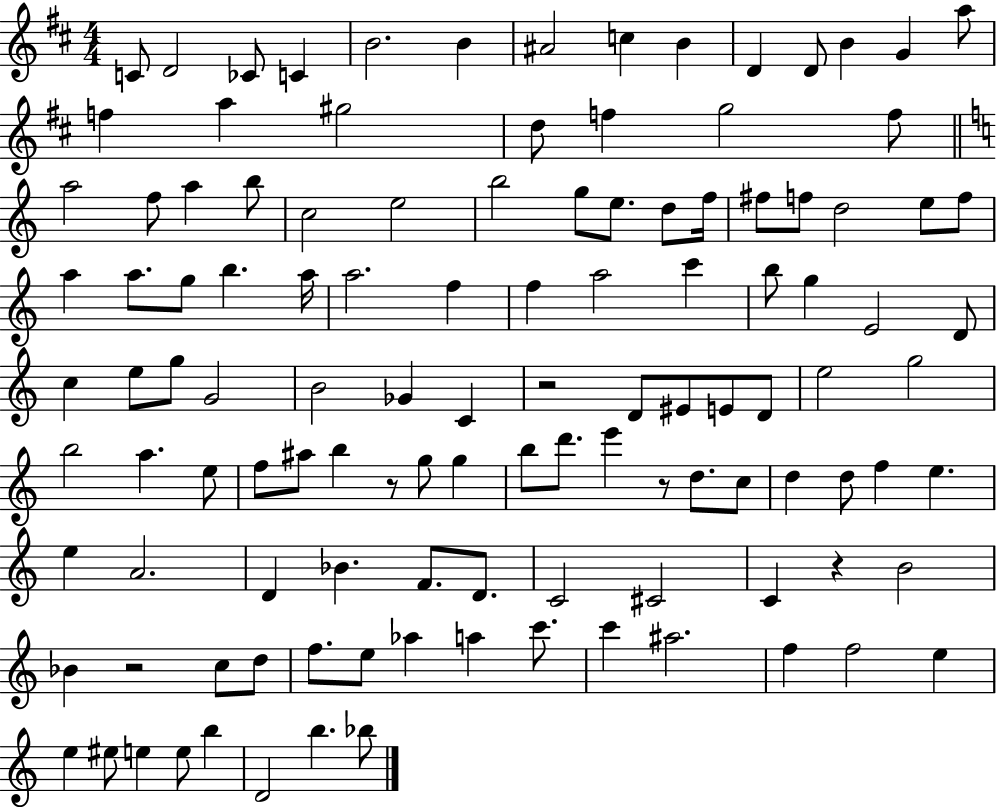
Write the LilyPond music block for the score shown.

{
  \clef treble
  \numericTimeSignature
  \time 4/4
  \key d \major
  c'8 d'2 ces'8 c'4 | b'2. b'4 | ais'2 c''4 b'4 | d'4 d'8 b'4 g'4 a''8 | \break f''4 a''4 gis''2 | d''8 f''4 g''2 f''8 | \bar "||" \break \key c \major a''2 f''8 a''4 b''8 | c''2 e''2 | b''2 g''8 e''8. d''8 f''16 | fis''8 f''8 d''2 e''8 f''8 | \break a''4 a''8. g''8 b''4. a''16 | a''2. f''4 | f''4 a''2 c'''4 | b''8 g''4 e'2 d'8 | \break c''4 e''8 g''8 g'2 | b'2 ges'4 c'4 | r2 d'8 eis'8 e'8 d'8 | e''2 g''2 | \break b''2 a''4. e''8 | f''8 ais''8 b''4 r8 g''8 g''4 | b''8 d'''8. e'''4 r8 d''8. c''8 | d''4 d''8 f''4 e''4. | \break e''4 a'2. | d'4 bes'4. f'8. d'8. | c'2 cis'2 | c'4 r4 b'2 | \break bes'4 r2 c''8 d''8 | f''8. e''8 aes''4 a''4 c'''8. | c'''4 ais''2. | f''4 f''2 e''4 | \break e''4 eis''8 e''4 e''8 b''4 | d'2 b''4. bes''8 | \bar "|."
}